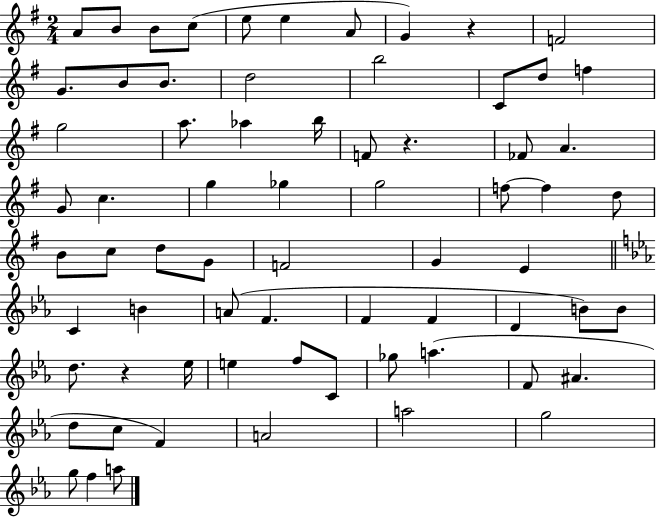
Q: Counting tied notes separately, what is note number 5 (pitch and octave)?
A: E5